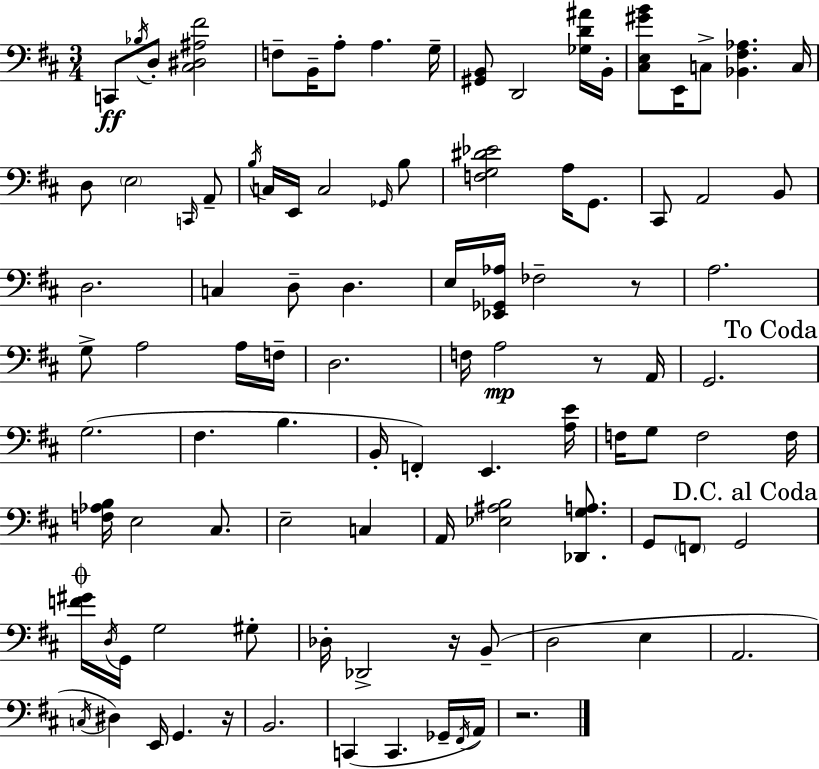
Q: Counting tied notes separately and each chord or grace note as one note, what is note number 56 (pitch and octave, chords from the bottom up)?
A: F2